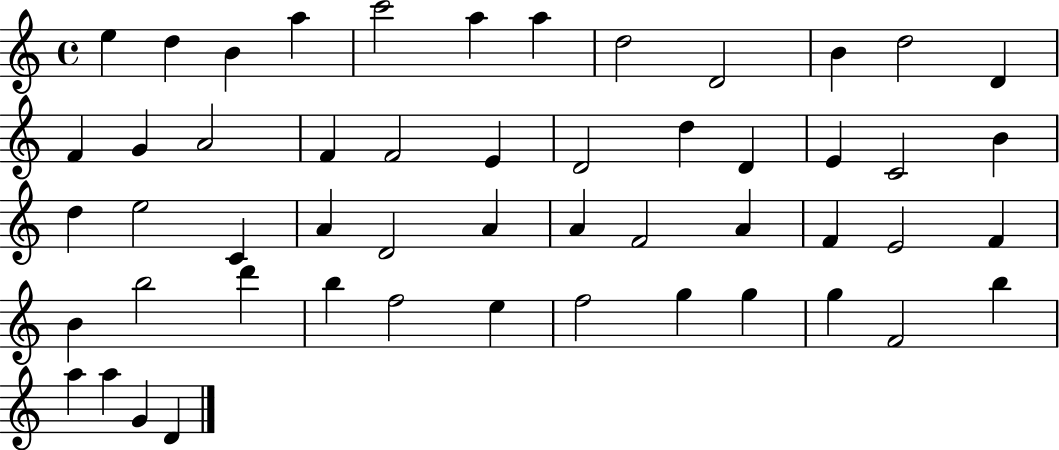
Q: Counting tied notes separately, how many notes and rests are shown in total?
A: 52